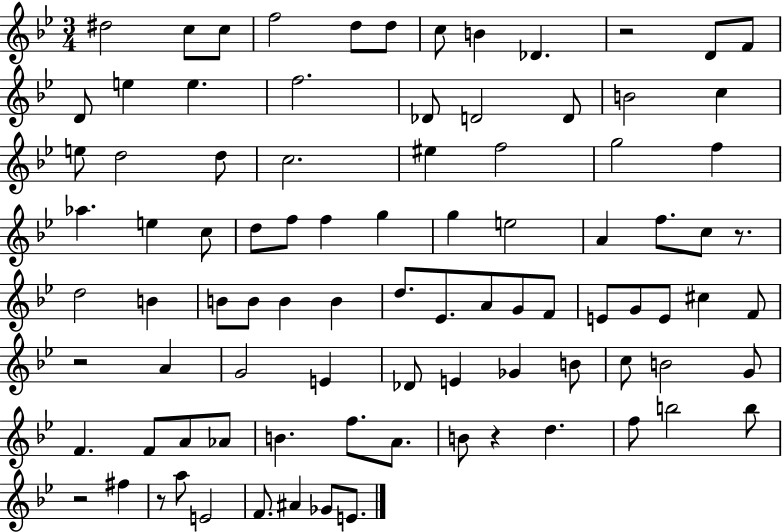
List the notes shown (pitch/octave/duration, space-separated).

D#5/h C5/e C5/e F5/h D5/e D5/e C5/e B4/q Db4/q. R/h D4/e F4/e D4/e E5/q E5/q. F5/h. Db4/e D4/h D4/e B4/h C5/q E5/e D5/h D5/e C5/h. E#5/q F5/h G5/h F5/q Ab5/q. E5/q C5/e D5/e F5/e F5/q G5/q G5/q E5/h A4/q F5/e. C5/e R/e. D5/h B4/q B4/e B4/e B4/q B4/q D5/e. Eb4/e. A4/e G4/e F4/e E4/e G4/e E4/e C#5/q F4/e R/h A4/q G4/h E4/q Db4/e E4/q Gb4/q B4/e C5/e B4/h G4/e F4/q. F4/e A4/e Ab4/e B4/q. F5/e. A4/e. B4/e R/q D5/q. F5/e B5/h B5/e R/h F#5/q R/e A5/e E4/h F4/e. A#4/q Gb4/e E4/e.